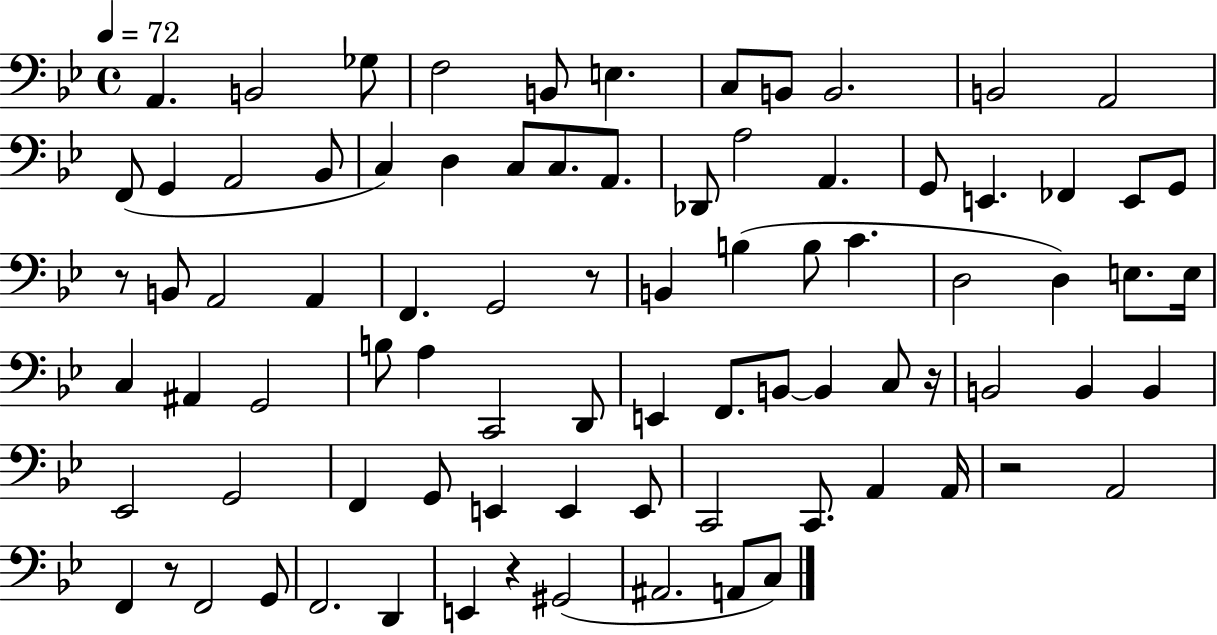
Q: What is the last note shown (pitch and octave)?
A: C3